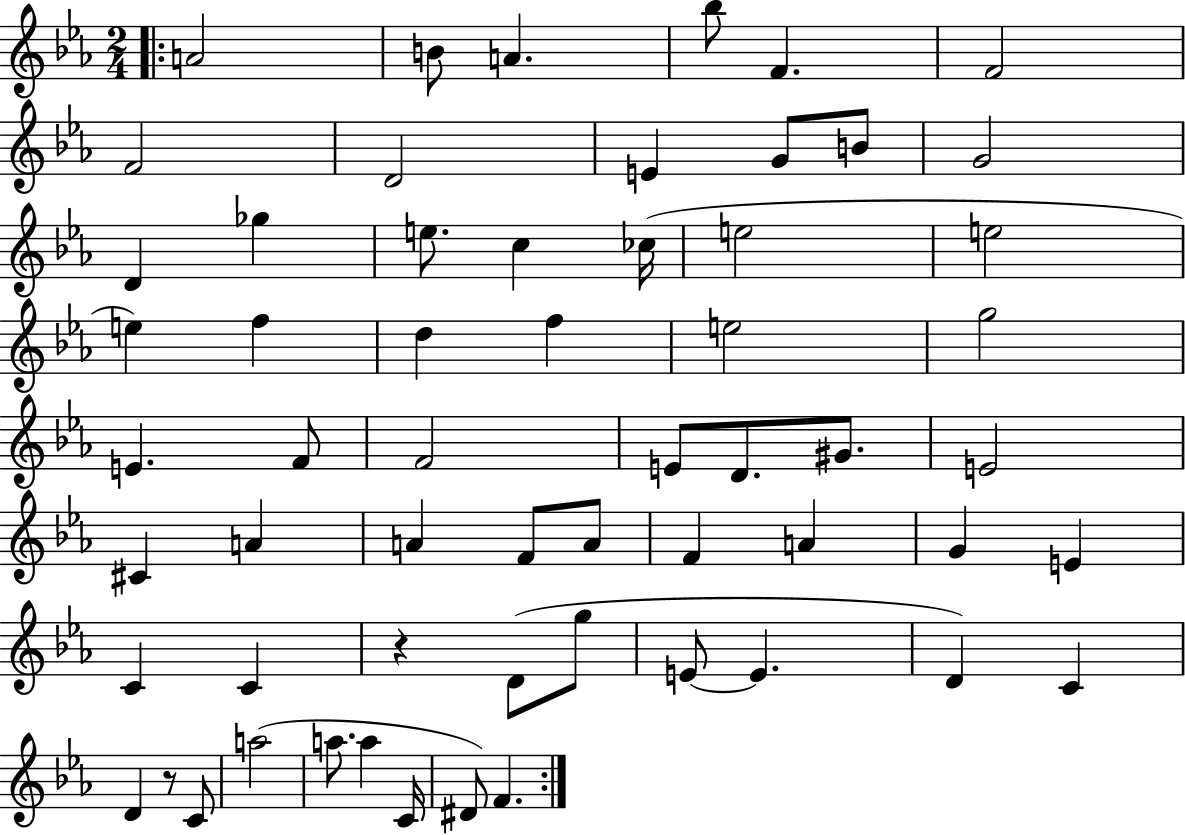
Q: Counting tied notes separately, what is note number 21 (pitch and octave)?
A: F5